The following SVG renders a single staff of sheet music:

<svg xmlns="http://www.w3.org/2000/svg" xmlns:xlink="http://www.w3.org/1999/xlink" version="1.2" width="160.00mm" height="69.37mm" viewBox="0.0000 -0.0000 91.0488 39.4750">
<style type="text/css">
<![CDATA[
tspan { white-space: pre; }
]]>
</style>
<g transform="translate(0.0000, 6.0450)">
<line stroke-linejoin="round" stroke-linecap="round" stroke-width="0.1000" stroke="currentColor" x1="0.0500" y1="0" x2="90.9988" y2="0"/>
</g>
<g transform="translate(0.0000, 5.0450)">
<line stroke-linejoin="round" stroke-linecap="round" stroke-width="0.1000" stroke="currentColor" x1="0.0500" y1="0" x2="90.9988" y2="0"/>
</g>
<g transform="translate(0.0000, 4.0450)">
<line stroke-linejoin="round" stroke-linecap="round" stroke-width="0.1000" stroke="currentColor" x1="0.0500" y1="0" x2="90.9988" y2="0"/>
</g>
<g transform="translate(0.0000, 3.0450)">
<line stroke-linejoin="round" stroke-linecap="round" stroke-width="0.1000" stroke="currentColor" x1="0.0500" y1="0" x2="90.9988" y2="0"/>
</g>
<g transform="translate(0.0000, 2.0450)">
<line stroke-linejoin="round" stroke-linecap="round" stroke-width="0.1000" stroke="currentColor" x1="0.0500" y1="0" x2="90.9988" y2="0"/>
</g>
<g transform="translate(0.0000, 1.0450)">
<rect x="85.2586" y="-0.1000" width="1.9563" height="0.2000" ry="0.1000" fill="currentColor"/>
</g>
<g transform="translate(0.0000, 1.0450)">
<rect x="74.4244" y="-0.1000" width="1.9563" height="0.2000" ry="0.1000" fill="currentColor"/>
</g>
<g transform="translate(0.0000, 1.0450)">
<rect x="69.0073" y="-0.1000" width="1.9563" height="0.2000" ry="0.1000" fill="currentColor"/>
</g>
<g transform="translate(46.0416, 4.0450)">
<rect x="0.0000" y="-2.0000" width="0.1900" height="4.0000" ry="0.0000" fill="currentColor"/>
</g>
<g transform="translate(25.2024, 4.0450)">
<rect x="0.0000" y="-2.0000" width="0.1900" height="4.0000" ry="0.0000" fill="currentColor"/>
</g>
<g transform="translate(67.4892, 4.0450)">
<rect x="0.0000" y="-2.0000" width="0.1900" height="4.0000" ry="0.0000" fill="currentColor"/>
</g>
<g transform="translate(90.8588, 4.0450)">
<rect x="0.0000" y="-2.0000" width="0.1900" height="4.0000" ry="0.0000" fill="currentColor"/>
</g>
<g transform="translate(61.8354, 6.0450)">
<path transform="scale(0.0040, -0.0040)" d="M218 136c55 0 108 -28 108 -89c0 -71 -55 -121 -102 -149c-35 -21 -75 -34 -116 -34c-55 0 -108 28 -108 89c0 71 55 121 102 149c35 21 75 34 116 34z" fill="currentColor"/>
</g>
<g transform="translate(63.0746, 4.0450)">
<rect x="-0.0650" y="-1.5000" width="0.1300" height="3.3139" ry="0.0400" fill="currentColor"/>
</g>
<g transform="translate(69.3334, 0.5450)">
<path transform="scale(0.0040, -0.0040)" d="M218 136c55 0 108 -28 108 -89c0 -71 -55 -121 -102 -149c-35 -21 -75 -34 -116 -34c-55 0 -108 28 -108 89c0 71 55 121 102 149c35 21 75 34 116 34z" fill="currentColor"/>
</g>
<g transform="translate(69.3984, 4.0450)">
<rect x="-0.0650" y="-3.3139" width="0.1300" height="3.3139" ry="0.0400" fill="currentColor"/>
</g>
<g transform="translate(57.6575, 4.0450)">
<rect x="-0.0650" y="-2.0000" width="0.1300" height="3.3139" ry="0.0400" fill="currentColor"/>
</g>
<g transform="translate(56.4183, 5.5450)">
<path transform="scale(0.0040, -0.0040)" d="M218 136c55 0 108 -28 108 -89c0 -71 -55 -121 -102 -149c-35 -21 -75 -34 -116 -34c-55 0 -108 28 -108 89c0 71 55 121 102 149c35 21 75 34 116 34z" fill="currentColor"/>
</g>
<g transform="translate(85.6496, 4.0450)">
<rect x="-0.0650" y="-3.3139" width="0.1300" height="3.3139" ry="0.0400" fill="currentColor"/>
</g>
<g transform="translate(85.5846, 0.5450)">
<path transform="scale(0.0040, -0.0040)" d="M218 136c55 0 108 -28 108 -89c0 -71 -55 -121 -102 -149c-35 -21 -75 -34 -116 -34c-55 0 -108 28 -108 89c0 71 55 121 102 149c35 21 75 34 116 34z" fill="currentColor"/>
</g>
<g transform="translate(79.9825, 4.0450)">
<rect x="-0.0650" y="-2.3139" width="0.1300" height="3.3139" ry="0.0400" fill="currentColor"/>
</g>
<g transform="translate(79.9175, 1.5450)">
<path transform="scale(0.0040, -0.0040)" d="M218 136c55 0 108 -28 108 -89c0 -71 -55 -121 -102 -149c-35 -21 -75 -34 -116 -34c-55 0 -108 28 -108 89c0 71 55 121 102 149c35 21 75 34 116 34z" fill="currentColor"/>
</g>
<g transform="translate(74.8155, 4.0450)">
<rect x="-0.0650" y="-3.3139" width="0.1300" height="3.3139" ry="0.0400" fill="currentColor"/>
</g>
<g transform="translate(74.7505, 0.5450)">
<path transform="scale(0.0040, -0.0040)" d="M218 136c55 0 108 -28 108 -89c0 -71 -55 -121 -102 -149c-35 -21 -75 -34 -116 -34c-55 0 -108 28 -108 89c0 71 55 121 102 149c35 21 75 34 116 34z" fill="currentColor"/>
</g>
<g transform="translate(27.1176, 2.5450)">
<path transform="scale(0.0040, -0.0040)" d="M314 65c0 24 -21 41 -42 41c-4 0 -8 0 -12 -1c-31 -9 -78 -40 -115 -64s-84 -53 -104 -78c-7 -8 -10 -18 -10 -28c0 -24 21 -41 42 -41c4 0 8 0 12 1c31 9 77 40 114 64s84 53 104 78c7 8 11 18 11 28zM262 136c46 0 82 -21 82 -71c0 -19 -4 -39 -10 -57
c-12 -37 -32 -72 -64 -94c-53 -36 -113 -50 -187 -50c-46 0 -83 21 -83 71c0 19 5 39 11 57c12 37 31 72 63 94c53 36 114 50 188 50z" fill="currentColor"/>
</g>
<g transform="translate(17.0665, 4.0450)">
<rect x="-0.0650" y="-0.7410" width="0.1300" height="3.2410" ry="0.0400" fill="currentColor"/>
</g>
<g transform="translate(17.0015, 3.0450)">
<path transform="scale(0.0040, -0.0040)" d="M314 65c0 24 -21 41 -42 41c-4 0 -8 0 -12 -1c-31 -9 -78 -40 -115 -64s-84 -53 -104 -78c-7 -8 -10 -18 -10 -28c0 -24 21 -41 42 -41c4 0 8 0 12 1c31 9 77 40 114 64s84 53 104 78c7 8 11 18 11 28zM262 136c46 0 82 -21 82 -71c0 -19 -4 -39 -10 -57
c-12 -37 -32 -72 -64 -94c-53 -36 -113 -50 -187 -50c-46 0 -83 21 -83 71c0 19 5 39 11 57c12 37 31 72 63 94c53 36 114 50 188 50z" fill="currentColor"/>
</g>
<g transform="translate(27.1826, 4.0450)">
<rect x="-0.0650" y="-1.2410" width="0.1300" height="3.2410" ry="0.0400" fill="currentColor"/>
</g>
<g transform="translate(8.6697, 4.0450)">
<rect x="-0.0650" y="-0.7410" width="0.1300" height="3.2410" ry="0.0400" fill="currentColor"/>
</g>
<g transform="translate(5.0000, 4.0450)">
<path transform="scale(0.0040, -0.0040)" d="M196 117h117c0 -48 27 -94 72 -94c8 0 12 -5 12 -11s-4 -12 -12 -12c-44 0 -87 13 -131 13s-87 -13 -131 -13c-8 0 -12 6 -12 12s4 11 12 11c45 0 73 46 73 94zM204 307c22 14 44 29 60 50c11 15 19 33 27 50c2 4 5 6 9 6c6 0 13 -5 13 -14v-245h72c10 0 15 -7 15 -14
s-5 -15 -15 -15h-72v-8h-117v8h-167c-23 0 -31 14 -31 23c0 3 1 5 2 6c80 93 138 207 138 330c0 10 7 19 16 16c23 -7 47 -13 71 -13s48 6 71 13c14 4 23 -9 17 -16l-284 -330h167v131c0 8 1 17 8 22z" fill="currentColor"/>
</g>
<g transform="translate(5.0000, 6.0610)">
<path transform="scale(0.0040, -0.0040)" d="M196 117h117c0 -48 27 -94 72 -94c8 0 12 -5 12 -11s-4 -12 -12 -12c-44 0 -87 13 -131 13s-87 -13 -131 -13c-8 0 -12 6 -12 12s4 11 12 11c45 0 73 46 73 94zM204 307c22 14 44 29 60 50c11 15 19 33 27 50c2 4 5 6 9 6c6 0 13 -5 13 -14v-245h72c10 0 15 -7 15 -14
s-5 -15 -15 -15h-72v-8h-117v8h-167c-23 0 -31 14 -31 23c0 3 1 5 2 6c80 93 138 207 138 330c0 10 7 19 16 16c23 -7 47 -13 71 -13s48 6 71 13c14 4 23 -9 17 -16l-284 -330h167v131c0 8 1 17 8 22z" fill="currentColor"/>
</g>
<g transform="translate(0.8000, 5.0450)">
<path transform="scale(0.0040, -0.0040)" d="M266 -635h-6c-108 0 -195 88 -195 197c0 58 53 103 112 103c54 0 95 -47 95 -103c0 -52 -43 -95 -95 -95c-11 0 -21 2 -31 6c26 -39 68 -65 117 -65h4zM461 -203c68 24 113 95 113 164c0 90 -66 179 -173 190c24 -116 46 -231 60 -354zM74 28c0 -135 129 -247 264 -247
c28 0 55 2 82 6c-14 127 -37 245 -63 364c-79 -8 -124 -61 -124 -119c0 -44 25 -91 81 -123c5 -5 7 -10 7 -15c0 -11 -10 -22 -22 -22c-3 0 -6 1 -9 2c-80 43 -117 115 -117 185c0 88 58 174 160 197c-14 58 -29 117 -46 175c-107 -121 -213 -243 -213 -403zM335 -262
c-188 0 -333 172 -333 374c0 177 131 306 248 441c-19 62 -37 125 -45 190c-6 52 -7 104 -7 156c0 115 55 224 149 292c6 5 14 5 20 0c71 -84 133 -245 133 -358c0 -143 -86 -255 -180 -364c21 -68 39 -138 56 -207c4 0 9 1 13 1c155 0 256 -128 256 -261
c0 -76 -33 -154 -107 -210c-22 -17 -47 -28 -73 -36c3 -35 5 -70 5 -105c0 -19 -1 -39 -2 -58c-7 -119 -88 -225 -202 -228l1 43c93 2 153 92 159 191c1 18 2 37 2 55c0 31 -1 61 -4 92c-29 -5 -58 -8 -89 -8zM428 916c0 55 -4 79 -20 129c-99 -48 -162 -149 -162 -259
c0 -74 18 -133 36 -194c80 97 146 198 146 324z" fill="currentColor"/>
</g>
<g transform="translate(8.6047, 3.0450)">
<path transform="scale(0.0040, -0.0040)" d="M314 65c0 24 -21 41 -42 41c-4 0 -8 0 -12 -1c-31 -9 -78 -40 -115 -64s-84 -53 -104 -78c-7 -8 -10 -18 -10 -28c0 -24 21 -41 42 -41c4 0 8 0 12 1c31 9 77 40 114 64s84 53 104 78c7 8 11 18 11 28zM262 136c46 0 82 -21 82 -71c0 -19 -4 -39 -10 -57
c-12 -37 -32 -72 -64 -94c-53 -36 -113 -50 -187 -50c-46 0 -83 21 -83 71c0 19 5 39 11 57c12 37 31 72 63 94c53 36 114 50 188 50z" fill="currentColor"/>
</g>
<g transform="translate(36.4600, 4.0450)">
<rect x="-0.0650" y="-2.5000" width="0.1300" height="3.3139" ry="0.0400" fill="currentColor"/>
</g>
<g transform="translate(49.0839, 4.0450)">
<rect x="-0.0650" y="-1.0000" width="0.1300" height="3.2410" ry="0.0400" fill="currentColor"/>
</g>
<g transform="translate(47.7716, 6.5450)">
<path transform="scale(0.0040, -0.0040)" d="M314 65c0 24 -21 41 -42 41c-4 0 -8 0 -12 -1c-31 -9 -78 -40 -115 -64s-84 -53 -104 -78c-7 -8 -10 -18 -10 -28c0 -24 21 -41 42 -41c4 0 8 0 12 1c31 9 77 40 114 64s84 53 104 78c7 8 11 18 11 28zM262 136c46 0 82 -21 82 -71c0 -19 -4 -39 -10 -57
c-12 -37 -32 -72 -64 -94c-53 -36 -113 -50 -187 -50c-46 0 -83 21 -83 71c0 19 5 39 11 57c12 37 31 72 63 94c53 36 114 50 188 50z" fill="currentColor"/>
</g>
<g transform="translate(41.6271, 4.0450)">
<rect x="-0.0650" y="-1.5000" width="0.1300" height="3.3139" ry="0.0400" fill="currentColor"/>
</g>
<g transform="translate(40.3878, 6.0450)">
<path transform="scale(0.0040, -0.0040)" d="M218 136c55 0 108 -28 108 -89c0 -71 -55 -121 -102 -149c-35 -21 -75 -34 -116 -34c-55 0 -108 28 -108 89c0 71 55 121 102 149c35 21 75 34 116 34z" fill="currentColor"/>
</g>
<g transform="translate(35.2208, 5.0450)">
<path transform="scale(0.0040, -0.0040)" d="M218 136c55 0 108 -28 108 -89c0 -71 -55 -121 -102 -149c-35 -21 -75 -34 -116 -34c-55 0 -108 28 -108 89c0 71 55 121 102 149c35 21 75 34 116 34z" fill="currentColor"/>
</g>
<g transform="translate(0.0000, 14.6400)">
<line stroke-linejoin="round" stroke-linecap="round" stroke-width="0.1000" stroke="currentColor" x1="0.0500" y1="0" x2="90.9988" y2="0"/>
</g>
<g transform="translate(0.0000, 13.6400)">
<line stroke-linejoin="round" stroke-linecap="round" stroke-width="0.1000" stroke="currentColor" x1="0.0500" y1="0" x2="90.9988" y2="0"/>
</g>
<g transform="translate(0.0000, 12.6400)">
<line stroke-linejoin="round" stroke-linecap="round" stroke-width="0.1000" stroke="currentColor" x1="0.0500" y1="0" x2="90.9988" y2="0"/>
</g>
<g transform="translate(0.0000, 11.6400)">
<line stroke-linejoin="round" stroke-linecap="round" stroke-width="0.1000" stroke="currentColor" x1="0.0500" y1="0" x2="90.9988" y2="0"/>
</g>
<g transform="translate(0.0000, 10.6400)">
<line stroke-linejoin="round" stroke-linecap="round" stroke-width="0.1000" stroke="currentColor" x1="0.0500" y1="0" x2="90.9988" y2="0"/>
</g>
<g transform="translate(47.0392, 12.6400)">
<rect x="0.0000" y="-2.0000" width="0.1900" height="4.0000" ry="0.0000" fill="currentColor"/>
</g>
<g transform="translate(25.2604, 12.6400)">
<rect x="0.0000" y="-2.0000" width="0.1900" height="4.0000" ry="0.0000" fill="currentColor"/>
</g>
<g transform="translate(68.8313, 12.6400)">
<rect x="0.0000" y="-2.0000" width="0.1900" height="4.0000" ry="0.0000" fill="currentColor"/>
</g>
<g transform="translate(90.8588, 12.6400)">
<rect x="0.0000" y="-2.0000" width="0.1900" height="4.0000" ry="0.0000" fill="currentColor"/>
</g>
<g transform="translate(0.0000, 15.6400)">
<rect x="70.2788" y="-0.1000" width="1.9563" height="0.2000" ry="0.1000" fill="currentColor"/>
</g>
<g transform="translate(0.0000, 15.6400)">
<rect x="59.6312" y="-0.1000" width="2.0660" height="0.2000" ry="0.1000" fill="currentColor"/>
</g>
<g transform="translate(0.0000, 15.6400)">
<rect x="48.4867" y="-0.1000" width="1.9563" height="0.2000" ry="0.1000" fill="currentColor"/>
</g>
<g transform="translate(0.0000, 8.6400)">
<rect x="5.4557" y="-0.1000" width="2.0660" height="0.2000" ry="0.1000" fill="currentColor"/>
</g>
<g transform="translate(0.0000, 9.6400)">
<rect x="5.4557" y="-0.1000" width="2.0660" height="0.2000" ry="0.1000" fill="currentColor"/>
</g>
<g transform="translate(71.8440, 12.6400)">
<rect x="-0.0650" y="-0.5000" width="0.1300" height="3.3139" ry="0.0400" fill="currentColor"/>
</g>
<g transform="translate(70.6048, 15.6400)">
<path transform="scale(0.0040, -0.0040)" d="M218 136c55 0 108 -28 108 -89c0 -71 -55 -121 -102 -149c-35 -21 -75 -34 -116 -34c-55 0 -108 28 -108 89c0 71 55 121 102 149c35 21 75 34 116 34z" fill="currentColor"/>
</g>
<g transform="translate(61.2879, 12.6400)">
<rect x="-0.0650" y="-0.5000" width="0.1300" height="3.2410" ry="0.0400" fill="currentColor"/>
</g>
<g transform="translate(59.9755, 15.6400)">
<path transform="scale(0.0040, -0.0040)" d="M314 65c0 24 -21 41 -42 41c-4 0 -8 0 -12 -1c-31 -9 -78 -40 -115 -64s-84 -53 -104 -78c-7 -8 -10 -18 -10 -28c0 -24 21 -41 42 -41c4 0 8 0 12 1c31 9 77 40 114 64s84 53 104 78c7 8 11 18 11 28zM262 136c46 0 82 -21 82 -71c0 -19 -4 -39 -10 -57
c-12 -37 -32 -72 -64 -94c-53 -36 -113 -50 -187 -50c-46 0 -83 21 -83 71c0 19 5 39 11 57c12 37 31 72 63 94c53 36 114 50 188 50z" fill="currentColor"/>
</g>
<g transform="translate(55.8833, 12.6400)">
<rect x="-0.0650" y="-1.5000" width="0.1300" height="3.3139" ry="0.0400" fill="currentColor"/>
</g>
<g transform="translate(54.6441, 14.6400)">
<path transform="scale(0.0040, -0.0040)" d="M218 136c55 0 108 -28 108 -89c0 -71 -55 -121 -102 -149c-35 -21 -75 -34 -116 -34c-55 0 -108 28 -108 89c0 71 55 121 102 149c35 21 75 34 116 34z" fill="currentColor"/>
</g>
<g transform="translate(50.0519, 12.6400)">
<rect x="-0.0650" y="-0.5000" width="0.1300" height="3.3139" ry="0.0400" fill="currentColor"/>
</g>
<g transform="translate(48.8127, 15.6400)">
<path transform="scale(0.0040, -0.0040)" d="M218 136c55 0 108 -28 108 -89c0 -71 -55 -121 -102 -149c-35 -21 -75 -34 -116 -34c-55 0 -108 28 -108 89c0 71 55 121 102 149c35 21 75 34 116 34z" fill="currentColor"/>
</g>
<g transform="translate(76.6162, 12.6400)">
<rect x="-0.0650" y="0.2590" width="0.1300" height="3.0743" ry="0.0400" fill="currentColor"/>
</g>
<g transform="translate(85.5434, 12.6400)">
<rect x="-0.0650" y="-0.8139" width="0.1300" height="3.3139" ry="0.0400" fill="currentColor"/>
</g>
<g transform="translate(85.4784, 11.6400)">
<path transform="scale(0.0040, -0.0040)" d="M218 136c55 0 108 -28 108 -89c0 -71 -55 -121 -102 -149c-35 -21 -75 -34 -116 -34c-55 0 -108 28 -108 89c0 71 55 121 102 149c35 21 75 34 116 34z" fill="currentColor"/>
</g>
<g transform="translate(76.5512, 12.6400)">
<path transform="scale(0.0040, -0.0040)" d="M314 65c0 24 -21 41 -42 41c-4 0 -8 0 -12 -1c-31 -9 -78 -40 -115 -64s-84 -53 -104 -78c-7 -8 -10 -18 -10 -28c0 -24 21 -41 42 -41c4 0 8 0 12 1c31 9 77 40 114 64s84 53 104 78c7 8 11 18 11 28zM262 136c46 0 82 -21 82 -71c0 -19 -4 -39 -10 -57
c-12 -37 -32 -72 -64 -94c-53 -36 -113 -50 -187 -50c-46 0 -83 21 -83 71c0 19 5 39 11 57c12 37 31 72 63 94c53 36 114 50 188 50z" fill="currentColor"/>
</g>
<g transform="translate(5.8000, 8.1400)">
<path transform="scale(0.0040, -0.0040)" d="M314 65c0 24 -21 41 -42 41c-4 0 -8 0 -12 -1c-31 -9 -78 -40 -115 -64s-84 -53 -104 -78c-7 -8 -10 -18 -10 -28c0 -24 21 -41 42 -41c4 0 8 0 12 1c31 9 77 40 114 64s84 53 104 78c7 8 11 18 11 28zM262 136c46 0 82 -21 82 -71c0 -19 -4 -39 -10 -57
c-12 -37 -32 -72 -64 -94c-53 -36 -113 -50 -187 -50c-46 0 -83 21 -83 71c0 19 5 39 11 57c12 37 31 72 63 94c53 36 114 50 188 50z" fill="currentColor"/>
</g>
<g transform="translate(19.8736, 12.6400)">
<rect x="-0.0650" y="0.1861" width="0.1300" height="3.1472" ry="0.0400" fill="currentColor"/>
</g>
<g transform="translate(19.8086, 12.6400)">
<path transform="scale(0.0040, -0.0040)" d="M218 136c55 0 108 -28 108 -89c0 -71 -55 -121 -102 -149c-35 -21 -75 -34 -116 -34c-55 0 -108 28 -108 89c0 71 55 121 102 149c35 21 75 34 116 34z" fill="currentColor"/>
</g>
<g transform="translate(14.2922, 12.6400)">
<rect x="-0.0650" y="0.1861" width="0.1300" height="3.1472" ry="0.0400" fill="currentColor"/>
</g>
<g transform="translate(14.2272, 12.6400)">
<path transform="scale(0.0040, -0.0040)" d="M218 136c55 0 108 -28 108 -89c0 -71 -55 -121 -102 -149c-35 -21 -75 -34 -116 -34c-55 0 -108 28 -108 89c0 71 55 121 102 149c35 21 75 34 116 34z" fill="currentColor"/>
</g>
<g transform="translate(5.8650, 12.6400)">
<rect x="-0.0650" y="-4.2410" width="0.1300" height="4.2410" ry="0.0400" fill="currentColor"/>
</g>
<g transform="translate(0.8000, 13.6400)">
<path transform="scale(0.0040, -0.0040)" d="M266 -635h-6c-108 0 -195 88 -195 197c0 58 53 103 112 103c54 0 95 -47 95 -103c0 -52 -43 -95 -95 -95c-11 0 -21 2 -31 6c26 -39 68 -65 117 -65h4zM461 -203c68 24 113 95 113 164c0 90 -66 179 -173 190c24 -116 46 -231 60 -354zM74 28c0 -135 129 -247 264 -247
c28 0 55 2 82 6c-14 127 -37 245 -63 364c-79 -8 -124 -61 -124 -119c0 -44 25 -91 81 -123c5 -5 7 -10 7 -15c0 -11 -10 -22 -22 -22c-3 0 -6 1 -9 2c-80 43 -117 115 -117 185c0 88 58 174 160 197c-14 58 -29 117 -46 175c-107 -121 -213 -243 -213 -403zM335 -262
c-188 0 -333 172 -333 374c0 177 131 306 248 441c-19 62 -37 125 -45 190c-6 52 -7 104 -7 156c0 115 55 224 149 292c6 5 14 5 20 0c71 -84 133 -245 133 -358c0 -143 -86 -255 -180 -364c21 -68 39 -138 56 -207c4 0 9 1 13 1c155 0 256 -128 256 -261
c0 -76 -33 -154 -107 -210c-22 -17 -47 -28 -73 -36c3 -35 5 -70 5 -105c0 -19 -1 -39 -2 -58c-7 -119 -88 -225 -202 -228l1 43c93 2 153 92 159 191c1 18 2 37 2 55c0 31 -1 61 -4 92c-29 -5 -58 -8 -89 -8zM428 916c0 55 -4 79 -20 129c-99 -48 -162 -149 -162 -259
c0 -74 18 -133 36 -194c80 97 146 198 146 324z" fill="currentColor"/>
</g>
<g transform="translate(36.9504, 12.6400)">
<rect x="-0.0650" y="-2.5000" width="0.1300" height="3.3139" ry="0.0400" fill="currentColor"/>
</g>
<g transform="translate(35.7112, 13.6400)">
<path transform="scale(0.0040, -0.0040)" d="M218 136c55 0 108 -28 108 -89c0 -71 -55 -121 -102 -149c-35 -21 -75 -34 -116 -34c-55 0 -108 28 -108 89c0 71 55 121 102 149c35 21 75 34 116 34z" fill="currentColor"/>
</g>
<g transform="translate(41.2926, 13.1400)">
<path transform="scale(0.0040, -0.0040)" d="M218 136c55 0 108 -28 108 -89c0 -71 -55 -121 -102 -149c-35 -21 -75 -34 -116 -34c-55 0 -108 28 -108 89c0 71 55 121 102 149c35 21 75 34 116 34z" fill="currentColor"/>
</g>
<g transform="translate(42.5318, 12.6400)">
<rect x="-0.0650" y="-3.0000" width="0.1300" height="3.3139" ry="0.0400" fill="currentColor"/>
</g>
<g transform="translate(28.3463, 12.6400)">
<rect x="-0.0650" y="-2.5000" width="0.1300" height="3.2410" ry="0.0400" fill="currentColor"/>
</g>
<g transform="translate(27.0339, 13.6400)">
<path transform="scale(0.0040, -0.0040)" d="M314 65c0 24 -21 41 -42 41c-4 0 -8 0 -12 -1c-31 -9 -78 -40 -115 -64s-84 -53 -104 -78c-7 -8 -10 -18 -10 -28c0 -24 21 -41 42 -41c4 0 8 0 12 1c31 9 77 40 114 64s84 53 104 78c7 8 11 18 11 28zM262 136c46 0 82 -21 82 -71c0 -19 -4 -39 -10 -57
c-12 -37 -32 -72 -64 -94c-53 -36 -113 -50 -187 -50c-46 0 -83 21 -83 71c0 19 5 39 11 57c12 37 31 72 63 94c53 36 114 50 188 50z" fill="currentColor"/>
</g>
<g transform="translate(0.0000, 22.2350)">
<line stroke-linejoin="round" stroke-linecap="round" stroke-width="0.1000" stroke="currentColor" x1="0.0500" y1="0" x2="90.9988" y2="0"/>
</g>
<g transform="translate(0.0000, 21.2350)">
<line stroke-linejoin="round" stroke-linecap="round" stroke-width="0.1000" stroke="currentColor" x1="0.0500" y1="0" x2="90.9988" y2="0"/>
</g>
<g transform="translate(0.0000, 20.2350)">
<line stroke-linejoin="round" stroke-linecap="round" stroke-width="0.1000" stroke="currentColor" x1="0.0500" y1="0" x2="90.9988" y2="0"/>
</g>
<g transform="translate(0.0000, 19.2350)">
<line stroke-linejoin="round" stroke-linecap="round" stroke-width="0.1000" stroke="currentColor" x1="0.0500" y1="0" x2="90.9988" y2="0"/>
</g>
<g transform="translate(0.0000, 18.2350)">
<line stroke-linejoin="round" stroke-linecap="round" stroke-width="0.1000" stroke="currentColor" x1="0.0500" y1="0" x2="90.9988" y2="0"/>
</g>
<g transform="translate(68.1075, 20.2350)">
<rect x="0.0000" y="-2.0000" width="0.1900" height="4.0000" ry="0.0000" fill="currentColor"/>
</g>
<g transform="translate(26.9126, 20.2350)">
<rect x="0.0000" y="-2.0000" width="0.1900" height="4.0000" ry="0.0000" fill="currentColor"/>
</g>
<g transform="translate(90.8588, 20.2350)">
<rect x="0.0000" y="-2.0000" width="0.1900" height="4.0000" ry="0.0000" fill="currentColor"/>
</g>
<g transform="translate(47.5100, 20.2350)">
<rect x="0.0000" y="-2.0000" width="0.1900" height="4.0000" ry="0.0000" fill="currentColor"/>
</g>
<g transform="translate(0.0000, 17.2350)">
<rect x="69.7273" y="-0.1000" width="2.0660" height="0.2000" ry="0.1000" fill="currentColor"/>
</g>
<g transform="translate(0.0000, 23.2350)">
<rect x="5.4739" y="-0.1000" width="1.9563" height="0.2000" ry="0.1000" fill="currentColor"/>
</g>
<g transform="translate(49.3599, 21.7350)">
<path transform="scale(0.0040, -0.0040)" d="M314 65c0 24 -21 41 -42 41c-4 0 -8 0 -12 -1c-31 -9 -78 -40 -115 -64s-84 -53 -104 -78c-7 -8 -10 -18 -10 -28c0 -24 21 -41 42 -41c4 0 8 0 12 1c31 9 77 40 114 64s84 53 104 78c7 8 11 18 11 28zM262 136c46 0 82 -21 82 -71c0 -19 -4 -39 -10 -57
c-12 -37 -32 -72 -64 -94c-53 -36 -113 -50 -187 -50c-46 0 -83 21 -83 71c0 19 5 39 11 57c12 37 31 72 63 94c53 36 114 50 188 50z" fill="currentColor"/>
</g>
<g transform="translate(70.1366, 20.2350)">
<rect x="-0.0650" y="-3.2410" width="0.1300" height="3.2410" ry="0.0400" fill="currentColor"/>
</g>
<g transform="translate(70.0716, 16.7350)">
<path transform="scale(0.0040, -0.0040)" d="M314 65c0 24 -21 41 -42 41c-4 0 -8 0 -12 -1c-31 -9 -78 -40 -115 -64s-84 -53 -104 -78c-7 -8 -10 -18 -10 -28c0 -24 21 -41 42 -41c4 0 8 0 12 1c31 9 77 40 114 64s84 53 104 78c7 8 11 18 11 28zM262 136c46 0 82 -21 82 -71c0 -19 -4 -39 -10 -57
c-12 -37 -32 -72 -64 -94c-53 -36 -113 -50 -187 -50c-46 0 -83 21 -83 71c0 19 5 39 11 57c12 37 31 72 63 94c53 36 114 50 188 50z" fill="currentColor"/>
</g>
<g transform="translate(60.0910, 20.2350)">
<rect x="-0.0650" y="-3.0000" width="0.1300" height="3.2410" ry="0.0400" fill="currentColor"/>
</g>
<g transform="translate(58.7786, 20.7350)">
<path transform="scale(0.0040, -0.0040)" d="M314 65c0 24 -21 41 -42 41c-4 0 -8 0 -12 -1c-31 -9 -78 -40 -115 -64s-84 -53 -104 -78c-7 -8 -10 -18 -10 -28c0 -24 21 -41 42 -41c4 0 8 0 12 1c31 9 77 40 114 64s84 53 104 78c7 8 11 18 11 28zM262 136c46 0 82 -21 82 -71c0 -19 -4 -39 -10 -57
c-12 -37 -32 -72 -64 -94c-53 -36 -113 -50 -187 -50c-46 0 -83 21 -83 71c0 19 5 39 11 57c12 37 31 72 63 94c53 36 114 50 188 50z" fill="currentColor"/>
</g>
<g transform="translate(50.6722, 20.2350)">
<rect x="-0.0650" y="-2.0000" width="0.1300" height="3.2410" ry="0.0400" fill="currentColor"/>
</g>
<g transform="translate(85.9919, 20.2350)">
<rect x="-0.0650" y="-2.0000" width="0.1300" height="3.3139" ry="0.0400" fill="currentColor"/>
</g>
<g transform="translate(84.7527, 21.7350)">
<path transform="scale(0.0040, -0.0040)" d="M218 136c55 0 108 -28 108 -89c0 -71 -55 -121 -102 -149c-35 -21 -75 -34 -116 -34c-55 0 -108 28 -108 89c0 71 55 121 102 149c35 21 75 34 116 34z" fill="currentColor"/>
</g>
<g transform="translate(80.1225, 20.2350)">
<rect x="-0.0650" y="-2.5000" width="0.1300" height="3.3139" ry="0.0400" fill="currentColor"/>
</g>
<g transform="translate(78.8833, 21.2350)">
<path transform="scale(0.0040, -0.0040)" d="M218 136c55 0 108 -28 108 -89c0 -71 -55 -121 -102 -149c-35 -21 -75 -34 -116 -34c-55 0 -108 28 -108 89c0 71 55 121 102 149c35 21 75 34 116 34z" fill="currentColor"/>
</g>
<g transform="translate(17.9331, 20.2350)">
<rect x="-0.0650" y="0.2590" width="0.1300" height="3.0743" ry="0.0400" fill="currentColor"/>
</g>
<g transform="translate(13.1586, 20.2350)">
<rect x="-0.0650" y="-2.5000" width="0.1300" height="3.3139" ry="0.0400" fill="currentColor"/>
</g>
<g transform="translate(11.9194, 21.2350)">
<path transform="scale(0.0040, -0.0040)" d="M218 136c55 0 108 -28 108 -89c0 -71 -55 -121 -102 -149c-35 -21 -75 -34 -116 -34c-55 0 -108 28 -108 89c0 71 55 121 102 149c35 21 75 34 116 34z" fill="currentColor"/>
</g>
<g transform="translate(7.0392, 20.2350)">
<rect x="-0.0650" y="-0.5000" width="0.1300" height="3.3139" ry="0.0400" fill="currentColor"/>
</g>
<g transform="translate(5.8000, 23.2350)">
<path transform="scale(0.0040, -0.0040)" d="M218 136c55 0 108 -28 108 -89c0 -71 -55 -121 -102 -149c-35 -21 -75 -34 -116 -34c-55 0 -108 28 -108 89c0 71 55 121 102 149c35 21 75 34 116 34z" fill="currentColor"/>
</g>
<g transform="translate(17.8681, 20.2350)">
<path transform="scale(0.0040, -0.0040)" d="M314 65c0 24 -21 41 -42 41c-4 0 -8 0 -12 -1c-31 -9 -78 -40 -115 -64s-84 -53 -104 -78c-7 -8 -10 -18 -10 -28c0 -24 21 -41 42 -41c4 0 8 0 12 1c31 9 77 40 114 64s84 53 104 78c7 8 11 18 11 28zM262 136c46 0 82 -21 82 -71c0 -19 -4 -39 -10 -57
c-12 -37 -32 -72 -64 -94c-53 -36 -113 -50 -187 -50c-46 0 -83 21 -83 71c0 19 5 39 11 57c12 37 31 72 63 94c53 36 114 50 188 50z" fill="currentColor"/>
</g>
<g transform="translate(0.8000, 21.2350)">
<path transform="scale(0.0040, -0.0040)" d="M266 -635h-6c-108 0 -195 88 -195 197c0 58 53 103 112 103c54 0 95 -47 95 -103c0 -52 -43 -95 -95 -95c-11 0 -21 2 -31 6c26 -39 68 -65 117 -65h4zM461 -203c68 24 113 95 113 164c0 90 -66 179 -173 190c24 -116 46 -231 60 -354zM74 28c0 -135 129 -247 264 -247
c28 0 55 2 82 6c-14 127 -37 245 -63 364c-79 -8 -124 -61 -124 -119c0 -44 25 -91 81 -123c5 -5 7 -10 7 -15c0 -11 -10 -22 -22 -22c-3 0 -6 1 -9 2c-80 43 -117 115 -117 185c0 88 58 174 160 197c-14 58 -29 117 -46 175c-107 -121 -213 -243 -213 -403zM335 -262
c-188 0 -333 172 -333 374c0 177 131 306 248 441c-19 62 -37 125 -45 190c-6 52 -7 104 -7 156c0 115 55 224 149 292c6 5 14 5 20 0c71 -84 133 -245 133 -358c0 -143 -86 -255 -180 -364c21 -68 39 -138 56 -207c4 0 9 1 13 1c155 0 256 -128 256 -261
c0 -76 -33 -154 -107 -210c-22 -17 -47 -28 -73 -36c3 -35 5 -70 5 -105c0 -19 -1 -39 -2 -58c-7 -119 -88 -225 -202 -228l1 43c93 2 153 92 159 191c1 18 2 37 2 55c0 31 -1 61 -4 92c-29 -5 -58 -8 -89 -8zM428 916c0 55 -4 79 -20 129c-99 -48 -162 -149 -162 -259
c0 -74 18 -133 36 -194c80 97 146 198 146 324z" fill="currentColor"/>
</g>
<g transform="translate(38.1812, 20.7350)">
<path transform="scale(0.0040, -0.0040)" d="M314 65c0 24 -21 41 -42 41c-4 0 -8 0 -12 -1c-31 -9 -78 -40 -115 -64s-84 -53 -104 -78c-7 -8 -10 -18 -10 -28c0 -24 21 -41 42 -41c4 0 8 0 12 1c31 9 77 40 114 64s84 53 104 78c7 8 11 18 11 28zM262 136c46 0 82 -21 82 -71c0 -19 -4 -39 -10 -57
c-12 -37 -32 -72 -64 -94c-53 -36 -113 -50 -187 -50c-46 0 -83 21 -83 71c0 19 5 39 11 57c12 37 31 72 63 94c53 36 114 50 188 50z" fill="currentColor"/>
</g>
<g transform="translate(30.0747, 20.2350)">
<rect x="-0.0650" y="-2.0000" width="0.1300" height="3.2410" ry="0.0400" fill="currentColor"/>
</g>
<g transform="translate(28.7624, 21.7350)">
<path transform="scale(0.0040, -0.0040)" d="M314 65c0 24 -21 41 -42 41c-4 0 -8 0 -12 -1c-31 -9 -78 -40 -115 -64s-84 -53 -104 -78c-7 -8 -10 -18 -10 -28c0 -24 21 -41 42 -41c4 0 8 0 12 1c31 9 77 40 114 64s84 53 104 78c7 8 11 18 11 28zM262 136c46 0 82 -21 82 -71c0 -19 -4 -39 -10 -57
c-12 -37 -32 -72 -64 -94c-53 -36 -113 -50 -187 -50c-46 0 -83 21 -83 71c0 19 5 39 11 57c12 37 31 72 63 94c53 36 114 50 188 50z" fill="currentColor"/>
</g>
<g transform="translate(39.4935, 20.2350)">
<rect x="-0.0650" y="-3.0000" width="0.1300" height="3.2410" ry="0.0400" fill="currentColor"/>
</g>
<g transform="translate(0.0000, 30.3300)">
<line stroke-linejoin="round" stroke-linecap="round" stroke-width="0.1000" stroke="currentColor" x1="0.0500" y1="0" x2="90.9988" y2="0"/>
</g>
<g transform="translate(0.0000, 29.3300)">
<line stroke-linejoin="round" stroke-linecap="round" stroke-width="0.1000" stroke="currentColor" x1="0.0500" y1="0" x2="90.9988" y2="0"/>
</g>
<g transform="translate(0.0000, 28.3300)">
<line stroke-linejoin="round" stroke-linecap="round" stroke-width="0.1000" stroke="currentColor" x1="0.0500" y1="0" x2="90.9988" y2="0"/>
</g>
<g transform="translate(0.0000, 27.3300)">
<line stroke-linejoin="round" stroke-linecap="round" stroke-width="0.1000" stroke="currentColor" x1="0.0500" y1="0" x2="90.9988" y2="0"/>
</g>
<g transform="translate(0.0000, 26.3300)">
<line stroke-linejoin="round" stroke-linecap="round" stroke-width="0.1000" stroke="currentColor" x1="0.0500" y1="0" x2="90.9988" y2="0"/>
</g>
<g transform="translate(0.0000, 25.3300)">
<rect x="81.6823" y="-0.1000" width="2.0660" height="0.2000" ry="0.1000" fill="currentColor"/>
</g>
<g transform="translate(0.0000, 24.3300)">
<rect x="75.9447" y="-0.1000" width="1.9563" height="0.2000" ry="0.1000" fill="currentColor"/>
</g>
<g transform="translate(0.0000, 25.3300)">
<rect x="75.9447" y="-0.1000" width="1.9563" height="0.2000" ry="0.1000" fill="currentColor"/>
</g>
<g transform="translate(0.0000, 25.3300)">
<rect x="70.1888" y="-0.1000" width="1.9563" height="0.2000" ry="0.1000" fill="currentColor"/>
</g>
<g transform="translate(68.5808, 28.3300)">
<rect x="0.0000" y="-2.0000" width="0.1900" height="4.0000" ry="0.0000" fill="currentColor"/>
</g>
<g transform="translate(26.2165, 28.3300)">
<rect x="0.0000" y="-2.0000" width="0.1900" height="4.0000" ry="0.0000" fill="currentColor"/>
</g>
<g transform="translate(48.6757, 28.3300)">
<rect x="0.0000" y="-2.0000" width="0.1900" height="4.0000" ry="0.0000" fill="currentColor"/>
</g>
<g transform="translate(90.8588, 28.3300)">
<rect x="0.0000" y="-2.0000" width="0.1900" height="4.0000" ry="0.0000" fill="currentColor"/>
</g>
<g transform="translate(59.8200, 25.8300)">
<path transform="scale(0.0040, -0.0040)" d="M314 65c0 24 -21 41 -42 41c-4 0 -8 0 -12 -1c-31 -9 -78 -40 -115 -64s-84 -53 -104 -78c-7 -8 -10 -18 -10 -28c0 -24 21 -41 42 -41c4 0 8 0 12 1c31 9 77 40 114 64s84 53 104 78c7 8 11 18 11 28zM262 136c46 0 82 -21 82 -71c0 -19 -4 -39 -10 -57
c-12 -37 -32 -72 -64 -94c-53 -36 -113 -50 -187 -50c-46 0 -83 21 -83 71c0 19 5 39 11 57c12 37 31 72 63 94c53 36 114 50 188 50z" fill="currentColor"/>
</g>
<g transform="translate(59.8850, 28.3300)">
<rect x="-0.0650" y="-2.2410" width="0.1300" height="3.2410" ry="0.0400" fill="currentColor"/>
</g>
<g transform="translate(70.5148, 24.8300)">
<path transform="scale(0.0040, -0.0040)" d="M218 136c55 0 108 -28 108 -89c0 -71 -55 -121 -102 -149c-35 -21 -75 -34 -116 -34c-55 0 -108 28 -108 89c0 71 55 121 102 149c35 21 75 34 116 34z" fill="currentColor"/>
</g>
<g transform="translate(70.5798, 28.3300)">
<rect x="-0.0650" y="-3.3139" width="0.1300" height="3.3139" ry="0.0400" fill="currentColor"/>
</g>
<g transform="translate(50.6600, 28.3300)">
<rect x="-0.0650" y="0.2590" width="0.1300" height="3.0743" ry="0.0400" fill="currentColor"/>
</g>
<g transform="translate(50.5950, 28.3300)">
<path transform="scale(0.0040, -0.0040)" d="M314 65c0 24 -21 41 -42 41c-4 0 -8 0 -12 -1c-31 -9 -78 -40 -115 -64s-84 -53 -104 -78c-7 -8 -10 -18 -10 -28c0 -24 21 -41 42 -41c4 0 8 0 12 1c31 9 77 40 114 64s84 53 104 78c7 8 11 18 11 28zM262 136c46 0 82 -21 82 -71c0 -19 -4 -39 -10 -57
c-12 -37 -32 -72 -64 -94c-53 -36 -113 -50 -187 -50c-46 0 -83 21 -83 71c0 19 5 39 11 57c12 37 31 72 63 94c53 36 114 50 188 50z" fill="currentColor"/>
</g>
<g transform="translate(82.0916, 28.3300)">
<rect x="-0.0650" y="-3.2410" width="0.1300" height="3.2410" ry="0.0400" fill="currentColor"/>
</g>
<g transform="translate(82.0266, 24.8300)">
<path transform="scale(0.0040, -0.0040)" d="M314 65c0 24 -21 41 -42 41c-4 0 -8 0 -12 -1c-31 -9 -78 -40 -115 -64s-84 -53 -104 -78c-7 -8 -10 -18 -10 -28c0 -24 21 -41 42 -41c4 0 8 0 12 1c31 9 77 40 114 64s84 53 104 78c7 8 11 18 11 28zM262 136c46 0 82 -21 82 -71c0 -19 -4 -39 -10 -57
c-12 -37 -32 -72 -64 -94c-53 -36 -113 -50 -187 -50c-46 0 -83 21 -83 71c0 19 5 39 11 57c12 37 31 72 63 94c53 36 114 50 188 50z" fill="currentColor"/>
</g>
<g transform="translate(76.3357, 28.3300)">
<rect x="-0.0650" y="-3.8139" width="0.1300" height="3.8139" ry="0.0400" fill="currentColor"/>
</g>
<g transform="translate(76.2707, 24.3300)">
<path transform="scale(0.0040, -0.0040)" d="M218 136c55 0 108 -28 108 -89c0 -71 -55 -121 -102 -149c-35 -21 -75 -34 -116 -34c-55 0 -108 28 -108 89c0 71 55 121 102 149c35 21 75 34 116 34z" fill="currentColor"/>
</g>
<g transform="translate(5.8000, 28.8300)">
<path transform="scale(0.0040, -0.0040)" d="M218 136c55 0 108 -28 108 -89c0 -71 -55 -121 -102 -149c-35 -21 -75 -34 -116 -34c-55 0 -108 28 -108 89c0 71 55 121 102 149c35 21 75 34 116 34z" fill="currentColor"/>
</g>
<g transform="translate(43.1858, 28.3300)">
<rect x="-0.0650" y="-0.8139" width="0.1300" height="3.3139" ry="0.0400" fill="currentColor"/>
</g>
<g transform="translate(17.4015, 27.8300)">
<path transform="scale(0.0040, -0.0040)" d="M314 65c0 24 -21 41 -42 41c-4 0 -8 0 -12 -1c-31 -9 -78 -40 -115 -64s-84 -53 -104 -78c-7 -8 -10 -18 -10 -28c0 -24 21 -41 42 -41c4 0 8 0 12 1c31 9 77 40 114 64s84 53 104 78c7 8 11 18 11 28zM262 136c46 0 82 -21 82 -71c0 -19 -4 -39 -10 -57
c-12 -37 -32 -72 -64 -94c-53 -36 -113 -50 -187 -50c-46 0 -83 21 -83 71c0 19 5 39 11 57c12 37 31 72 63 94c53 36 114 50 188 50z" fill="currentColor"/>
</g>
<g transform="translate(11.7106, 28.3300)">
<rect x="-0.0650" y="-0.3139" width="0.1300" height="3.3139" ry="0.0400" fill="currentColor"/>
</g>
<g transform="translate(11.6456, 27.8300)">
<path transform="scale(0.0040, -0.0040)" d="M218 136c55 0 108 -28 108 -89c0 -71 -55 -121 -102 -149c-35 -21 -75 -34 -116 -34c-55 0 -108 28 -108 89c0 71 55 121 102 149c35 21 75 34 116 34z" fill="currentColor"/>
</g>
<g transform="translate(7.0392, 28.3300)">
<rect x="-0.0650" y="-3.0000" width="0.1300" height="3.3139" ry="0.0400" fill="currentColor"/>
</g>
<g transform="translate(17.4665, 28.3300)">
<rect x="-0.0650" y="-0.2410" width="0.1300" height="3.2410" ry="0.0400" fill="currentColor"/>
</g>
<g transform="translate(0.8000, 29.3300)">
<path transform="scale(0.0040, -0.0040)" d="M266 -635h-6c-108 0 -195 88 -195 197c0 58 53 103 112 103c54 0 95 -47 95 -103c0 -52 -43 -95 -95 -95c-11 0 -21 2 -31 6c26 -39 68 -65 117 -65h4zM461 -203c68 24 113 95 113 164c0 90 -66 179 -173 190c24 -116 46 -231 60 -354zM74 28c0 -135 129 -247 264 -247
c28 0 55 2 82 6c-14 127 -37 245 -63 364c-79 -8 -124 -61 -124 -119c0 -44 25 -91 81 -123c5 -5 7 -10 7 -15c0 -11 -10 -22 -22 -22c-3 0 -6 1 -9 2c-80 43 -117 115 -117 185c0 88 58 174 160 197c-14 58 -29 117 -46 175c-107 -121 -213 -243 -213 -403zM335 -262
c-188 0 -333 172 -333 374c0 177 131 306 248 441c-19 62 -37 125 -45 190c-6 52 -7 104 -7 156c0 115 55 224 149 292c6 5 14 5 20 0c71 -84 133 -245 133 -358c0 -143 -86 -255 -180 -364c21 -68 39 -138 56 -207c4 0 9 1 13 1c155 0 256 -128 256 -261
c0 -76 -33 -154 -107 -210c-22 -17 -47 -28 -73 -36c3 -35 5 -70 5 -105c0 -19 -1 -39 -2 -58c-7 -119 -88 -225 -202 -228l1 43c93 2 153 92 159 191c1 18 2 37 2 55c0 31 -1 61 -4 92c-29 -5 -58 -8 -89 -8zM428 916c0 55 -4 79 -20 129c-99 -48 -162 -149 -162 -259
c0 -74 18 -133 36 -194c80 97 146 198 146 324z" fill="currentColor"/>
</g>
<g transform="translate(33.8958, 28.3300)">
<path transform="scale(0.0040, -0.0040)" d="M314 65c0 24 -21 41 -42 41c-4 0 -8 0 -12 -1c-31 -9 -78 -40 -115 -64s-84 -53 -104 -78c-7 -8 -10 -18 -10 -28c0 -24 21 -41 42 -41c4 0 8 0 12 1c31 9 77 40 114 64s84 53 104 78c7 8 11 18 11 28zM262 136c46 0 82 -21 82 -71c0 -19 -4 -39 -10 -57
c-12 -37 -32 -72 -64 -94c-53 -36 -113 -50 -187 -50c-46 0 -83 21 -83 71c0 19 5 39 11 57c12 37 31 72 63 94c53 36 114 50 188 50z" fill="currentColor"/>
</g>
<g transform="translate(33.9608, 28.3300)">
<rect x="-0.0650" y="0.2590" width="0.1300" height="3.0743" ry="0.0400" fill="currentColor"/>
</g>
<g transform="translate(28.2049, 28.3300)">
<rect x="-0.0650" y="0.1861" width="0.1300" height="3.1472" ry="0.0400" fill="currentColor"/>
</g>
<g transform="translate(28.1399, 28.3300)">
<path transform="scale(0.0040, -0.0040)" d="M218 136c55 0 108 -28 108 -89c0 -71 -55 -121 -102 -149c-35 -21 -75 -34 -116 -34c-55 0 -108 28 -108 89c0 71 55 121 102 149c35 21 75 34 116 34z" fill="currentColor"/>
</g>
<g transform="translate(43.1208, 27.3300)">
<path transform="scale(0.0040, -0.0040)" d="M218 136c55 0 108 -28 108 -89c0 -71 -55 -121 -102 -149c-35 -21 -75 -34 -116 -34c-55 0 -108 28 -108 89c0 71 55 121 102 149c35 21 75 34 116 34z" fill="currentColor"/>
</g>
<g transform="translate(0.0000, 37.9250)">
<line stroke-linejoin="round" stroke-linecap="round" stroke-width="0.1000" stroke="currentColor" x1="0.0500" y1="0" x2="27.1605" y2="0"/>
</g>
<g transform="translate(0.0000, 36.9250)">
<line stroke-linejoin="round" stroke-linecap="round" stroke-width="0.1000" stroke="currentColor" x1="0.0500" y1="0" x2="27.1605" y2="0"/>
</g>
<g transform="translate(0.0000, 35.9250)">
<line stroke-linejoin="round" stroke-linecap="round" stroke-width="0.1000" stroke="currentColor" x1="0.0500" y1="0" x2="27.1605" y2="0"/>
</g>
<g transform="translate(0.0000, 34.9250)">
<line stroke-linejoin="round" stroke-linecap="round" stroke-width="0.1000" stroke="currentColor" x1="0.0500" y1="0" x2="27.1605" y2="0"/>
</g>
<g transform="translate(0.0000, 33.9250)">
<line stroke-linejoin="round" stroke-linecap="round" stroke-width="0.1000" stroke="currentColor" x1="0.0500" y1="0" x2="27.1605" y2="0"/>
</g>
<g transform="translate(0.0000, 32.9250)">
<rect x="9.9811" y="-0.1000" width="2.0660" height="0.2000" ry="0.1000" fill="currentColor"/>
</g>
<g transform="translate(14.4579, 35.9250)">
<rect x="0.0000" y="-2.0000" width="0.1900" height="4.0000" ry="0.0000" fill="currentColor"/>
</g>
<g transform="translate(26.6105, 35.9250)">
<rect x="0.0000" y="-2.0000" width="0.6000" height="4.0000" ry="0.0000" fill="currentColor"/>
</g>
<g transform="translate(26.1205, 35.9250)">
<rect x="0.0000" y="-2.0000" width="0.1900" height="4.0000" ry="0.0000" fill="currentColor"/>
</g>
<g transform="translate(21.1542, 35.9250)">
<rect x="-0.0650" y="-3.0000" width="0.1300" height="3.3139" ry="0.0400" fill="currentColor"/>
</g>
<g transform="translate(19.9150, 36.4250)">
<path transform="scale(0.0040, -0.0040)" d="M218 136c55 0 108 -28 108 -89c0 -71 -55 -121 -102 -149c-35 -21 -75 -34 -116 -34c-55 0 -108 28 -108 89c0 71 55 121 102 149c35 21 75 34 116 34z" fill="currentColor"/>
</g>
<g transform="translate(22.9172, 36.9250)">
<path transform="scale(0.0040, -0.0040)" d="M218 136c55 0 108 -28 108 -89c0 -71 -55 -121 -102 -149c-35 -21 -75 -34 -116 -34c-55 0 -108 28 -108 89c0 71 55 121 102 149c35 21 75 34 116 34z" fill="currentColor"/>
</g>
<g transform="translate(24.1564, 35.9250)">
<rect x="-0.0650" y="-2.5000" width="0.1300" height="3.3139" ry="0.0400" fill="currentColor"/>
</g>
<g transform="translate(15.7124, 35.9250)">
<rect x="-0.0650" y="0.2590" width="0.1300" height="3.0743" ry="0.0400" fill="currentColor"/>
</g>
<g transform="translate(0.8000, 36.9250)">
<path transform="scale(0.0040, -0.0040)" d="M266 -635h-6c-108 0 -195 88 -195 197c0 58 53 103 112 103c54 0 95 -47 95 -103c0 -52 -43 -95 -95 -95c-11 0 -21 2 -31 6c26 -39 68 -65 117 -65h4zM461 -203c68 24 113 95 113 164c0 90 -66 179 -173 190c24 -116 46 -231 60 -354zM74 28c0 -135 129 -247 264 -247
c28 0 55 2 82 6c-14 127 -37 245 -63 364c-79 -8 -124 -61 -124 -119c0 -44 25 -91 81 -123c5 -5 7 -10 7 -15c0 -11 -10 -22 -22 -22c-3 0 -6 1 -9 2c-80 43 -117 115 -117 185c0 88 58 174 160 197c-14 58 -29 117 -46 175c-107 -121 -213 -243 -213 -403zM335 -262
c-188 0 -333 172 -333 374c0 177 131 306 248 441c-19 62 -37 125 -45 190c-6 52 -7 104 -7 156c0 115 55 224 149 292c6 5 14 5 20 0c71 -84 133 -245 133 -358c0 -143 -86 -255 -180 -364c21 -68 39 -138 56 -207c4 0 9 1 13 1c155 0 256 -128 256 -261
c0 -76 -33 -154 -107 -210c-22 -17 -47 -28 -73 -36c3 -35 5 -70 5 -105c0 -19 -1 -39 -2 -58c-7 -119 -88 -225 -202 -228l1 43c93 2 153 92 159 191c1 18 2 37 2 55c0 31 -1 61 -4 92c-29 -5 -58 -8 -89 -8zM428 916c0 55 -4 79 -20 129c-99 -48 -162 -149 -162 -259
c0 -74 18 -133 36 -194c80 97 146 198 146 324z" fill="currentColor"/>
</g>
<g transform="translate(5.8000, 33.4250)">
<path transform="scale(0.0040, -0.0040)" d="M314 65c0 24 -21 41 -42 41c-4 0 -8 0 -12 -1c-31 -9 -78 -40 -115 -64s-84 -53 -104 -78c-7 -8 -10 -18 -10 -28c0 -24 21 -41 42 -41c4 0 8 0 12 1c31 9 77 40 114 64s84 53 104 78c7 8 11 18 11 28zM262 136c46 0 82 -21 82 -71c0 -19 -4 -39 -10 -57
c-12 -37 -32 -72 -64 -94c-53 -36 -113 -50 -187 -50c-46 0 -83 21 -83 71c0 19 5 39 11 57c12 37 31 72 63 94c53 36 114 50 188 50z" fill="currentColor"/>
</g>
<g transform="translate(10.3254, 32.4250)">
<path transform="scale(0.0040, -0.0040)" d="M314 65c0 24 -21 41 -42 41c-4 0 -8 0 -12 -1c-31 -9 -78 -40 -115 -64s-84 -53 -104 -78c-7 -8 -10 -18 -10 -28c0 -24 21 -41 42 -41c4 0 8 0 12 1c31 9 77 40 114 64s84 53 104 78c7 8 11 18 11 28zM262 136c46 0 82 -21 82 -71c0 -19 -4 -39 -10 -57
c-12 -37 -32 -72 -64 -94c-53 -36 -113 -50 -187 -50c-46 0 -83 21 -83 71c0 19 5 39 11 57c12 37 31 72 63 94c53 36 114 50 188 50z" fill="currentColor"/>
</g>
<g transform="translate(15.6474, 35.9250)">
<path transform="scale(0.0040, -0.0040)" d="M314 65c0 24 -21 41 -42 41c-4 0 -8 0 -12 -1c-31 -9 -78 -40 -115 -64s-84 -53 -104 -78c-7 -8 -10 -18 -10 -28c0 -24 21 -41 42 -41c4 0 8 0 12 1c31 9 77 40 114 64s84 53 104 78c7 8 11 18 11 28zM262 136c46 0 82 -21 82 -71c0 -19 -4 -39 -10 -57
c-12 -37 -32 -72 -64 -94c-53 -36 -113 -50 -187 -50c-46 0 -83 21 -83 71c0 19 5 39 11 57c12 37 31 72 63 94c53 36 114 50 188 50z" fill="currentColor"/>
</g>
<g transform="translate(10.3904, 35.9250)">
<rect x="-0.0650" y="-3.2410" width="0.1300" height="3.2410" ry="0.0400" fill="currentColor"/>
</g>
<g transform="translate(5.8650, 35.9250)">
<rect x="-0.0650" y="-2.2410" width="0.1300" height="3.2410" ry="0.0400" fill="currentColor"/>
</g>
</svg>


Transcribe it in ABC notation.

X:1
T:
M:4/4
L:1/8
K:C
d4 d4 | e4 G2 E2 | D4 F2 E2 | b2 b2 g2 b2 |
d'4 B2 B2 | G4 G2 A2 | C2 E2 C4 | C2 B4 d2 |
C2 G2 B4 | F4 A4 | F4 A4 | b4 G2 F2 |
A2 c2 c4 | B2 B4 d2 | B4 g4 | b2 c'2 b4 |
g4 b4 | B4 A2 G2 |]